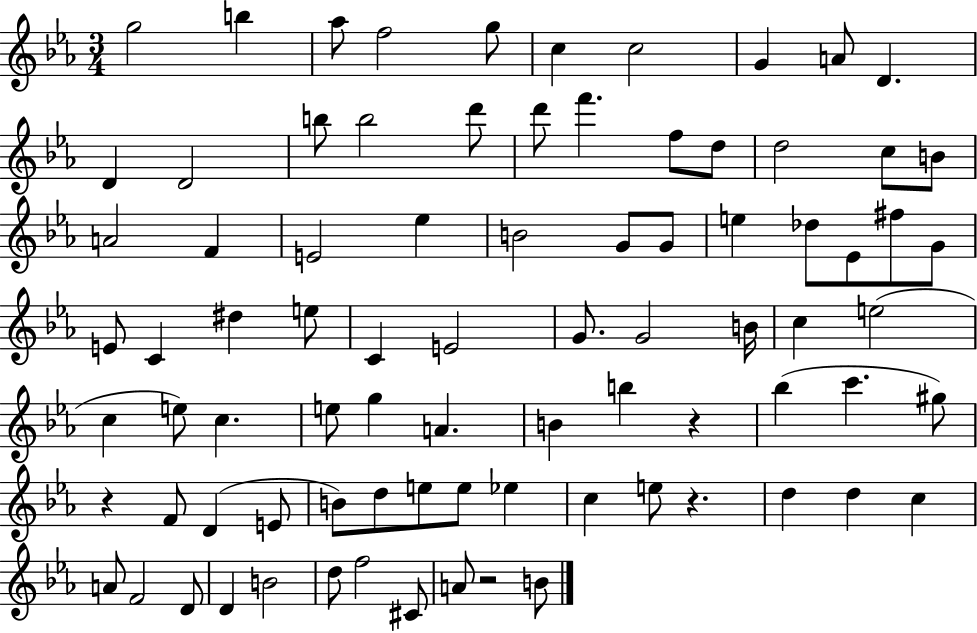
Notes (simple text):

G5/h B5/q Ab5/e F5/h G5/e C5/q C5/h G4/q A4/e D4/q. D4/q D4/h B5/e B5/h D6/e D6/e F6/q. F5/e D5/e D5/h C5/e B4/e A4/h F4/q E4/h Eb5/q B4/h G4/e G4/e E5/q Db5/e Eb4/e F#5/e G4/e E4/e C4/q D#5/q E5/e C4/q E4/h G4/e. G4/h B4/s C5/q E5/h C5/q E5/e C5/q. E5/e G5/q A4/q. B4/q B5/q R/q Bb5/q C6/q. G#5/e R/q F4/e D4/q E4/e B4/e D5/e E5/e E5/e Eb5/q C5/q E5/e R/q. D5/q D5/q C5/q A4/e F4/h D4/e D4/q B4/h D5/e F5/h C#4/e A4/e R/h B4/e